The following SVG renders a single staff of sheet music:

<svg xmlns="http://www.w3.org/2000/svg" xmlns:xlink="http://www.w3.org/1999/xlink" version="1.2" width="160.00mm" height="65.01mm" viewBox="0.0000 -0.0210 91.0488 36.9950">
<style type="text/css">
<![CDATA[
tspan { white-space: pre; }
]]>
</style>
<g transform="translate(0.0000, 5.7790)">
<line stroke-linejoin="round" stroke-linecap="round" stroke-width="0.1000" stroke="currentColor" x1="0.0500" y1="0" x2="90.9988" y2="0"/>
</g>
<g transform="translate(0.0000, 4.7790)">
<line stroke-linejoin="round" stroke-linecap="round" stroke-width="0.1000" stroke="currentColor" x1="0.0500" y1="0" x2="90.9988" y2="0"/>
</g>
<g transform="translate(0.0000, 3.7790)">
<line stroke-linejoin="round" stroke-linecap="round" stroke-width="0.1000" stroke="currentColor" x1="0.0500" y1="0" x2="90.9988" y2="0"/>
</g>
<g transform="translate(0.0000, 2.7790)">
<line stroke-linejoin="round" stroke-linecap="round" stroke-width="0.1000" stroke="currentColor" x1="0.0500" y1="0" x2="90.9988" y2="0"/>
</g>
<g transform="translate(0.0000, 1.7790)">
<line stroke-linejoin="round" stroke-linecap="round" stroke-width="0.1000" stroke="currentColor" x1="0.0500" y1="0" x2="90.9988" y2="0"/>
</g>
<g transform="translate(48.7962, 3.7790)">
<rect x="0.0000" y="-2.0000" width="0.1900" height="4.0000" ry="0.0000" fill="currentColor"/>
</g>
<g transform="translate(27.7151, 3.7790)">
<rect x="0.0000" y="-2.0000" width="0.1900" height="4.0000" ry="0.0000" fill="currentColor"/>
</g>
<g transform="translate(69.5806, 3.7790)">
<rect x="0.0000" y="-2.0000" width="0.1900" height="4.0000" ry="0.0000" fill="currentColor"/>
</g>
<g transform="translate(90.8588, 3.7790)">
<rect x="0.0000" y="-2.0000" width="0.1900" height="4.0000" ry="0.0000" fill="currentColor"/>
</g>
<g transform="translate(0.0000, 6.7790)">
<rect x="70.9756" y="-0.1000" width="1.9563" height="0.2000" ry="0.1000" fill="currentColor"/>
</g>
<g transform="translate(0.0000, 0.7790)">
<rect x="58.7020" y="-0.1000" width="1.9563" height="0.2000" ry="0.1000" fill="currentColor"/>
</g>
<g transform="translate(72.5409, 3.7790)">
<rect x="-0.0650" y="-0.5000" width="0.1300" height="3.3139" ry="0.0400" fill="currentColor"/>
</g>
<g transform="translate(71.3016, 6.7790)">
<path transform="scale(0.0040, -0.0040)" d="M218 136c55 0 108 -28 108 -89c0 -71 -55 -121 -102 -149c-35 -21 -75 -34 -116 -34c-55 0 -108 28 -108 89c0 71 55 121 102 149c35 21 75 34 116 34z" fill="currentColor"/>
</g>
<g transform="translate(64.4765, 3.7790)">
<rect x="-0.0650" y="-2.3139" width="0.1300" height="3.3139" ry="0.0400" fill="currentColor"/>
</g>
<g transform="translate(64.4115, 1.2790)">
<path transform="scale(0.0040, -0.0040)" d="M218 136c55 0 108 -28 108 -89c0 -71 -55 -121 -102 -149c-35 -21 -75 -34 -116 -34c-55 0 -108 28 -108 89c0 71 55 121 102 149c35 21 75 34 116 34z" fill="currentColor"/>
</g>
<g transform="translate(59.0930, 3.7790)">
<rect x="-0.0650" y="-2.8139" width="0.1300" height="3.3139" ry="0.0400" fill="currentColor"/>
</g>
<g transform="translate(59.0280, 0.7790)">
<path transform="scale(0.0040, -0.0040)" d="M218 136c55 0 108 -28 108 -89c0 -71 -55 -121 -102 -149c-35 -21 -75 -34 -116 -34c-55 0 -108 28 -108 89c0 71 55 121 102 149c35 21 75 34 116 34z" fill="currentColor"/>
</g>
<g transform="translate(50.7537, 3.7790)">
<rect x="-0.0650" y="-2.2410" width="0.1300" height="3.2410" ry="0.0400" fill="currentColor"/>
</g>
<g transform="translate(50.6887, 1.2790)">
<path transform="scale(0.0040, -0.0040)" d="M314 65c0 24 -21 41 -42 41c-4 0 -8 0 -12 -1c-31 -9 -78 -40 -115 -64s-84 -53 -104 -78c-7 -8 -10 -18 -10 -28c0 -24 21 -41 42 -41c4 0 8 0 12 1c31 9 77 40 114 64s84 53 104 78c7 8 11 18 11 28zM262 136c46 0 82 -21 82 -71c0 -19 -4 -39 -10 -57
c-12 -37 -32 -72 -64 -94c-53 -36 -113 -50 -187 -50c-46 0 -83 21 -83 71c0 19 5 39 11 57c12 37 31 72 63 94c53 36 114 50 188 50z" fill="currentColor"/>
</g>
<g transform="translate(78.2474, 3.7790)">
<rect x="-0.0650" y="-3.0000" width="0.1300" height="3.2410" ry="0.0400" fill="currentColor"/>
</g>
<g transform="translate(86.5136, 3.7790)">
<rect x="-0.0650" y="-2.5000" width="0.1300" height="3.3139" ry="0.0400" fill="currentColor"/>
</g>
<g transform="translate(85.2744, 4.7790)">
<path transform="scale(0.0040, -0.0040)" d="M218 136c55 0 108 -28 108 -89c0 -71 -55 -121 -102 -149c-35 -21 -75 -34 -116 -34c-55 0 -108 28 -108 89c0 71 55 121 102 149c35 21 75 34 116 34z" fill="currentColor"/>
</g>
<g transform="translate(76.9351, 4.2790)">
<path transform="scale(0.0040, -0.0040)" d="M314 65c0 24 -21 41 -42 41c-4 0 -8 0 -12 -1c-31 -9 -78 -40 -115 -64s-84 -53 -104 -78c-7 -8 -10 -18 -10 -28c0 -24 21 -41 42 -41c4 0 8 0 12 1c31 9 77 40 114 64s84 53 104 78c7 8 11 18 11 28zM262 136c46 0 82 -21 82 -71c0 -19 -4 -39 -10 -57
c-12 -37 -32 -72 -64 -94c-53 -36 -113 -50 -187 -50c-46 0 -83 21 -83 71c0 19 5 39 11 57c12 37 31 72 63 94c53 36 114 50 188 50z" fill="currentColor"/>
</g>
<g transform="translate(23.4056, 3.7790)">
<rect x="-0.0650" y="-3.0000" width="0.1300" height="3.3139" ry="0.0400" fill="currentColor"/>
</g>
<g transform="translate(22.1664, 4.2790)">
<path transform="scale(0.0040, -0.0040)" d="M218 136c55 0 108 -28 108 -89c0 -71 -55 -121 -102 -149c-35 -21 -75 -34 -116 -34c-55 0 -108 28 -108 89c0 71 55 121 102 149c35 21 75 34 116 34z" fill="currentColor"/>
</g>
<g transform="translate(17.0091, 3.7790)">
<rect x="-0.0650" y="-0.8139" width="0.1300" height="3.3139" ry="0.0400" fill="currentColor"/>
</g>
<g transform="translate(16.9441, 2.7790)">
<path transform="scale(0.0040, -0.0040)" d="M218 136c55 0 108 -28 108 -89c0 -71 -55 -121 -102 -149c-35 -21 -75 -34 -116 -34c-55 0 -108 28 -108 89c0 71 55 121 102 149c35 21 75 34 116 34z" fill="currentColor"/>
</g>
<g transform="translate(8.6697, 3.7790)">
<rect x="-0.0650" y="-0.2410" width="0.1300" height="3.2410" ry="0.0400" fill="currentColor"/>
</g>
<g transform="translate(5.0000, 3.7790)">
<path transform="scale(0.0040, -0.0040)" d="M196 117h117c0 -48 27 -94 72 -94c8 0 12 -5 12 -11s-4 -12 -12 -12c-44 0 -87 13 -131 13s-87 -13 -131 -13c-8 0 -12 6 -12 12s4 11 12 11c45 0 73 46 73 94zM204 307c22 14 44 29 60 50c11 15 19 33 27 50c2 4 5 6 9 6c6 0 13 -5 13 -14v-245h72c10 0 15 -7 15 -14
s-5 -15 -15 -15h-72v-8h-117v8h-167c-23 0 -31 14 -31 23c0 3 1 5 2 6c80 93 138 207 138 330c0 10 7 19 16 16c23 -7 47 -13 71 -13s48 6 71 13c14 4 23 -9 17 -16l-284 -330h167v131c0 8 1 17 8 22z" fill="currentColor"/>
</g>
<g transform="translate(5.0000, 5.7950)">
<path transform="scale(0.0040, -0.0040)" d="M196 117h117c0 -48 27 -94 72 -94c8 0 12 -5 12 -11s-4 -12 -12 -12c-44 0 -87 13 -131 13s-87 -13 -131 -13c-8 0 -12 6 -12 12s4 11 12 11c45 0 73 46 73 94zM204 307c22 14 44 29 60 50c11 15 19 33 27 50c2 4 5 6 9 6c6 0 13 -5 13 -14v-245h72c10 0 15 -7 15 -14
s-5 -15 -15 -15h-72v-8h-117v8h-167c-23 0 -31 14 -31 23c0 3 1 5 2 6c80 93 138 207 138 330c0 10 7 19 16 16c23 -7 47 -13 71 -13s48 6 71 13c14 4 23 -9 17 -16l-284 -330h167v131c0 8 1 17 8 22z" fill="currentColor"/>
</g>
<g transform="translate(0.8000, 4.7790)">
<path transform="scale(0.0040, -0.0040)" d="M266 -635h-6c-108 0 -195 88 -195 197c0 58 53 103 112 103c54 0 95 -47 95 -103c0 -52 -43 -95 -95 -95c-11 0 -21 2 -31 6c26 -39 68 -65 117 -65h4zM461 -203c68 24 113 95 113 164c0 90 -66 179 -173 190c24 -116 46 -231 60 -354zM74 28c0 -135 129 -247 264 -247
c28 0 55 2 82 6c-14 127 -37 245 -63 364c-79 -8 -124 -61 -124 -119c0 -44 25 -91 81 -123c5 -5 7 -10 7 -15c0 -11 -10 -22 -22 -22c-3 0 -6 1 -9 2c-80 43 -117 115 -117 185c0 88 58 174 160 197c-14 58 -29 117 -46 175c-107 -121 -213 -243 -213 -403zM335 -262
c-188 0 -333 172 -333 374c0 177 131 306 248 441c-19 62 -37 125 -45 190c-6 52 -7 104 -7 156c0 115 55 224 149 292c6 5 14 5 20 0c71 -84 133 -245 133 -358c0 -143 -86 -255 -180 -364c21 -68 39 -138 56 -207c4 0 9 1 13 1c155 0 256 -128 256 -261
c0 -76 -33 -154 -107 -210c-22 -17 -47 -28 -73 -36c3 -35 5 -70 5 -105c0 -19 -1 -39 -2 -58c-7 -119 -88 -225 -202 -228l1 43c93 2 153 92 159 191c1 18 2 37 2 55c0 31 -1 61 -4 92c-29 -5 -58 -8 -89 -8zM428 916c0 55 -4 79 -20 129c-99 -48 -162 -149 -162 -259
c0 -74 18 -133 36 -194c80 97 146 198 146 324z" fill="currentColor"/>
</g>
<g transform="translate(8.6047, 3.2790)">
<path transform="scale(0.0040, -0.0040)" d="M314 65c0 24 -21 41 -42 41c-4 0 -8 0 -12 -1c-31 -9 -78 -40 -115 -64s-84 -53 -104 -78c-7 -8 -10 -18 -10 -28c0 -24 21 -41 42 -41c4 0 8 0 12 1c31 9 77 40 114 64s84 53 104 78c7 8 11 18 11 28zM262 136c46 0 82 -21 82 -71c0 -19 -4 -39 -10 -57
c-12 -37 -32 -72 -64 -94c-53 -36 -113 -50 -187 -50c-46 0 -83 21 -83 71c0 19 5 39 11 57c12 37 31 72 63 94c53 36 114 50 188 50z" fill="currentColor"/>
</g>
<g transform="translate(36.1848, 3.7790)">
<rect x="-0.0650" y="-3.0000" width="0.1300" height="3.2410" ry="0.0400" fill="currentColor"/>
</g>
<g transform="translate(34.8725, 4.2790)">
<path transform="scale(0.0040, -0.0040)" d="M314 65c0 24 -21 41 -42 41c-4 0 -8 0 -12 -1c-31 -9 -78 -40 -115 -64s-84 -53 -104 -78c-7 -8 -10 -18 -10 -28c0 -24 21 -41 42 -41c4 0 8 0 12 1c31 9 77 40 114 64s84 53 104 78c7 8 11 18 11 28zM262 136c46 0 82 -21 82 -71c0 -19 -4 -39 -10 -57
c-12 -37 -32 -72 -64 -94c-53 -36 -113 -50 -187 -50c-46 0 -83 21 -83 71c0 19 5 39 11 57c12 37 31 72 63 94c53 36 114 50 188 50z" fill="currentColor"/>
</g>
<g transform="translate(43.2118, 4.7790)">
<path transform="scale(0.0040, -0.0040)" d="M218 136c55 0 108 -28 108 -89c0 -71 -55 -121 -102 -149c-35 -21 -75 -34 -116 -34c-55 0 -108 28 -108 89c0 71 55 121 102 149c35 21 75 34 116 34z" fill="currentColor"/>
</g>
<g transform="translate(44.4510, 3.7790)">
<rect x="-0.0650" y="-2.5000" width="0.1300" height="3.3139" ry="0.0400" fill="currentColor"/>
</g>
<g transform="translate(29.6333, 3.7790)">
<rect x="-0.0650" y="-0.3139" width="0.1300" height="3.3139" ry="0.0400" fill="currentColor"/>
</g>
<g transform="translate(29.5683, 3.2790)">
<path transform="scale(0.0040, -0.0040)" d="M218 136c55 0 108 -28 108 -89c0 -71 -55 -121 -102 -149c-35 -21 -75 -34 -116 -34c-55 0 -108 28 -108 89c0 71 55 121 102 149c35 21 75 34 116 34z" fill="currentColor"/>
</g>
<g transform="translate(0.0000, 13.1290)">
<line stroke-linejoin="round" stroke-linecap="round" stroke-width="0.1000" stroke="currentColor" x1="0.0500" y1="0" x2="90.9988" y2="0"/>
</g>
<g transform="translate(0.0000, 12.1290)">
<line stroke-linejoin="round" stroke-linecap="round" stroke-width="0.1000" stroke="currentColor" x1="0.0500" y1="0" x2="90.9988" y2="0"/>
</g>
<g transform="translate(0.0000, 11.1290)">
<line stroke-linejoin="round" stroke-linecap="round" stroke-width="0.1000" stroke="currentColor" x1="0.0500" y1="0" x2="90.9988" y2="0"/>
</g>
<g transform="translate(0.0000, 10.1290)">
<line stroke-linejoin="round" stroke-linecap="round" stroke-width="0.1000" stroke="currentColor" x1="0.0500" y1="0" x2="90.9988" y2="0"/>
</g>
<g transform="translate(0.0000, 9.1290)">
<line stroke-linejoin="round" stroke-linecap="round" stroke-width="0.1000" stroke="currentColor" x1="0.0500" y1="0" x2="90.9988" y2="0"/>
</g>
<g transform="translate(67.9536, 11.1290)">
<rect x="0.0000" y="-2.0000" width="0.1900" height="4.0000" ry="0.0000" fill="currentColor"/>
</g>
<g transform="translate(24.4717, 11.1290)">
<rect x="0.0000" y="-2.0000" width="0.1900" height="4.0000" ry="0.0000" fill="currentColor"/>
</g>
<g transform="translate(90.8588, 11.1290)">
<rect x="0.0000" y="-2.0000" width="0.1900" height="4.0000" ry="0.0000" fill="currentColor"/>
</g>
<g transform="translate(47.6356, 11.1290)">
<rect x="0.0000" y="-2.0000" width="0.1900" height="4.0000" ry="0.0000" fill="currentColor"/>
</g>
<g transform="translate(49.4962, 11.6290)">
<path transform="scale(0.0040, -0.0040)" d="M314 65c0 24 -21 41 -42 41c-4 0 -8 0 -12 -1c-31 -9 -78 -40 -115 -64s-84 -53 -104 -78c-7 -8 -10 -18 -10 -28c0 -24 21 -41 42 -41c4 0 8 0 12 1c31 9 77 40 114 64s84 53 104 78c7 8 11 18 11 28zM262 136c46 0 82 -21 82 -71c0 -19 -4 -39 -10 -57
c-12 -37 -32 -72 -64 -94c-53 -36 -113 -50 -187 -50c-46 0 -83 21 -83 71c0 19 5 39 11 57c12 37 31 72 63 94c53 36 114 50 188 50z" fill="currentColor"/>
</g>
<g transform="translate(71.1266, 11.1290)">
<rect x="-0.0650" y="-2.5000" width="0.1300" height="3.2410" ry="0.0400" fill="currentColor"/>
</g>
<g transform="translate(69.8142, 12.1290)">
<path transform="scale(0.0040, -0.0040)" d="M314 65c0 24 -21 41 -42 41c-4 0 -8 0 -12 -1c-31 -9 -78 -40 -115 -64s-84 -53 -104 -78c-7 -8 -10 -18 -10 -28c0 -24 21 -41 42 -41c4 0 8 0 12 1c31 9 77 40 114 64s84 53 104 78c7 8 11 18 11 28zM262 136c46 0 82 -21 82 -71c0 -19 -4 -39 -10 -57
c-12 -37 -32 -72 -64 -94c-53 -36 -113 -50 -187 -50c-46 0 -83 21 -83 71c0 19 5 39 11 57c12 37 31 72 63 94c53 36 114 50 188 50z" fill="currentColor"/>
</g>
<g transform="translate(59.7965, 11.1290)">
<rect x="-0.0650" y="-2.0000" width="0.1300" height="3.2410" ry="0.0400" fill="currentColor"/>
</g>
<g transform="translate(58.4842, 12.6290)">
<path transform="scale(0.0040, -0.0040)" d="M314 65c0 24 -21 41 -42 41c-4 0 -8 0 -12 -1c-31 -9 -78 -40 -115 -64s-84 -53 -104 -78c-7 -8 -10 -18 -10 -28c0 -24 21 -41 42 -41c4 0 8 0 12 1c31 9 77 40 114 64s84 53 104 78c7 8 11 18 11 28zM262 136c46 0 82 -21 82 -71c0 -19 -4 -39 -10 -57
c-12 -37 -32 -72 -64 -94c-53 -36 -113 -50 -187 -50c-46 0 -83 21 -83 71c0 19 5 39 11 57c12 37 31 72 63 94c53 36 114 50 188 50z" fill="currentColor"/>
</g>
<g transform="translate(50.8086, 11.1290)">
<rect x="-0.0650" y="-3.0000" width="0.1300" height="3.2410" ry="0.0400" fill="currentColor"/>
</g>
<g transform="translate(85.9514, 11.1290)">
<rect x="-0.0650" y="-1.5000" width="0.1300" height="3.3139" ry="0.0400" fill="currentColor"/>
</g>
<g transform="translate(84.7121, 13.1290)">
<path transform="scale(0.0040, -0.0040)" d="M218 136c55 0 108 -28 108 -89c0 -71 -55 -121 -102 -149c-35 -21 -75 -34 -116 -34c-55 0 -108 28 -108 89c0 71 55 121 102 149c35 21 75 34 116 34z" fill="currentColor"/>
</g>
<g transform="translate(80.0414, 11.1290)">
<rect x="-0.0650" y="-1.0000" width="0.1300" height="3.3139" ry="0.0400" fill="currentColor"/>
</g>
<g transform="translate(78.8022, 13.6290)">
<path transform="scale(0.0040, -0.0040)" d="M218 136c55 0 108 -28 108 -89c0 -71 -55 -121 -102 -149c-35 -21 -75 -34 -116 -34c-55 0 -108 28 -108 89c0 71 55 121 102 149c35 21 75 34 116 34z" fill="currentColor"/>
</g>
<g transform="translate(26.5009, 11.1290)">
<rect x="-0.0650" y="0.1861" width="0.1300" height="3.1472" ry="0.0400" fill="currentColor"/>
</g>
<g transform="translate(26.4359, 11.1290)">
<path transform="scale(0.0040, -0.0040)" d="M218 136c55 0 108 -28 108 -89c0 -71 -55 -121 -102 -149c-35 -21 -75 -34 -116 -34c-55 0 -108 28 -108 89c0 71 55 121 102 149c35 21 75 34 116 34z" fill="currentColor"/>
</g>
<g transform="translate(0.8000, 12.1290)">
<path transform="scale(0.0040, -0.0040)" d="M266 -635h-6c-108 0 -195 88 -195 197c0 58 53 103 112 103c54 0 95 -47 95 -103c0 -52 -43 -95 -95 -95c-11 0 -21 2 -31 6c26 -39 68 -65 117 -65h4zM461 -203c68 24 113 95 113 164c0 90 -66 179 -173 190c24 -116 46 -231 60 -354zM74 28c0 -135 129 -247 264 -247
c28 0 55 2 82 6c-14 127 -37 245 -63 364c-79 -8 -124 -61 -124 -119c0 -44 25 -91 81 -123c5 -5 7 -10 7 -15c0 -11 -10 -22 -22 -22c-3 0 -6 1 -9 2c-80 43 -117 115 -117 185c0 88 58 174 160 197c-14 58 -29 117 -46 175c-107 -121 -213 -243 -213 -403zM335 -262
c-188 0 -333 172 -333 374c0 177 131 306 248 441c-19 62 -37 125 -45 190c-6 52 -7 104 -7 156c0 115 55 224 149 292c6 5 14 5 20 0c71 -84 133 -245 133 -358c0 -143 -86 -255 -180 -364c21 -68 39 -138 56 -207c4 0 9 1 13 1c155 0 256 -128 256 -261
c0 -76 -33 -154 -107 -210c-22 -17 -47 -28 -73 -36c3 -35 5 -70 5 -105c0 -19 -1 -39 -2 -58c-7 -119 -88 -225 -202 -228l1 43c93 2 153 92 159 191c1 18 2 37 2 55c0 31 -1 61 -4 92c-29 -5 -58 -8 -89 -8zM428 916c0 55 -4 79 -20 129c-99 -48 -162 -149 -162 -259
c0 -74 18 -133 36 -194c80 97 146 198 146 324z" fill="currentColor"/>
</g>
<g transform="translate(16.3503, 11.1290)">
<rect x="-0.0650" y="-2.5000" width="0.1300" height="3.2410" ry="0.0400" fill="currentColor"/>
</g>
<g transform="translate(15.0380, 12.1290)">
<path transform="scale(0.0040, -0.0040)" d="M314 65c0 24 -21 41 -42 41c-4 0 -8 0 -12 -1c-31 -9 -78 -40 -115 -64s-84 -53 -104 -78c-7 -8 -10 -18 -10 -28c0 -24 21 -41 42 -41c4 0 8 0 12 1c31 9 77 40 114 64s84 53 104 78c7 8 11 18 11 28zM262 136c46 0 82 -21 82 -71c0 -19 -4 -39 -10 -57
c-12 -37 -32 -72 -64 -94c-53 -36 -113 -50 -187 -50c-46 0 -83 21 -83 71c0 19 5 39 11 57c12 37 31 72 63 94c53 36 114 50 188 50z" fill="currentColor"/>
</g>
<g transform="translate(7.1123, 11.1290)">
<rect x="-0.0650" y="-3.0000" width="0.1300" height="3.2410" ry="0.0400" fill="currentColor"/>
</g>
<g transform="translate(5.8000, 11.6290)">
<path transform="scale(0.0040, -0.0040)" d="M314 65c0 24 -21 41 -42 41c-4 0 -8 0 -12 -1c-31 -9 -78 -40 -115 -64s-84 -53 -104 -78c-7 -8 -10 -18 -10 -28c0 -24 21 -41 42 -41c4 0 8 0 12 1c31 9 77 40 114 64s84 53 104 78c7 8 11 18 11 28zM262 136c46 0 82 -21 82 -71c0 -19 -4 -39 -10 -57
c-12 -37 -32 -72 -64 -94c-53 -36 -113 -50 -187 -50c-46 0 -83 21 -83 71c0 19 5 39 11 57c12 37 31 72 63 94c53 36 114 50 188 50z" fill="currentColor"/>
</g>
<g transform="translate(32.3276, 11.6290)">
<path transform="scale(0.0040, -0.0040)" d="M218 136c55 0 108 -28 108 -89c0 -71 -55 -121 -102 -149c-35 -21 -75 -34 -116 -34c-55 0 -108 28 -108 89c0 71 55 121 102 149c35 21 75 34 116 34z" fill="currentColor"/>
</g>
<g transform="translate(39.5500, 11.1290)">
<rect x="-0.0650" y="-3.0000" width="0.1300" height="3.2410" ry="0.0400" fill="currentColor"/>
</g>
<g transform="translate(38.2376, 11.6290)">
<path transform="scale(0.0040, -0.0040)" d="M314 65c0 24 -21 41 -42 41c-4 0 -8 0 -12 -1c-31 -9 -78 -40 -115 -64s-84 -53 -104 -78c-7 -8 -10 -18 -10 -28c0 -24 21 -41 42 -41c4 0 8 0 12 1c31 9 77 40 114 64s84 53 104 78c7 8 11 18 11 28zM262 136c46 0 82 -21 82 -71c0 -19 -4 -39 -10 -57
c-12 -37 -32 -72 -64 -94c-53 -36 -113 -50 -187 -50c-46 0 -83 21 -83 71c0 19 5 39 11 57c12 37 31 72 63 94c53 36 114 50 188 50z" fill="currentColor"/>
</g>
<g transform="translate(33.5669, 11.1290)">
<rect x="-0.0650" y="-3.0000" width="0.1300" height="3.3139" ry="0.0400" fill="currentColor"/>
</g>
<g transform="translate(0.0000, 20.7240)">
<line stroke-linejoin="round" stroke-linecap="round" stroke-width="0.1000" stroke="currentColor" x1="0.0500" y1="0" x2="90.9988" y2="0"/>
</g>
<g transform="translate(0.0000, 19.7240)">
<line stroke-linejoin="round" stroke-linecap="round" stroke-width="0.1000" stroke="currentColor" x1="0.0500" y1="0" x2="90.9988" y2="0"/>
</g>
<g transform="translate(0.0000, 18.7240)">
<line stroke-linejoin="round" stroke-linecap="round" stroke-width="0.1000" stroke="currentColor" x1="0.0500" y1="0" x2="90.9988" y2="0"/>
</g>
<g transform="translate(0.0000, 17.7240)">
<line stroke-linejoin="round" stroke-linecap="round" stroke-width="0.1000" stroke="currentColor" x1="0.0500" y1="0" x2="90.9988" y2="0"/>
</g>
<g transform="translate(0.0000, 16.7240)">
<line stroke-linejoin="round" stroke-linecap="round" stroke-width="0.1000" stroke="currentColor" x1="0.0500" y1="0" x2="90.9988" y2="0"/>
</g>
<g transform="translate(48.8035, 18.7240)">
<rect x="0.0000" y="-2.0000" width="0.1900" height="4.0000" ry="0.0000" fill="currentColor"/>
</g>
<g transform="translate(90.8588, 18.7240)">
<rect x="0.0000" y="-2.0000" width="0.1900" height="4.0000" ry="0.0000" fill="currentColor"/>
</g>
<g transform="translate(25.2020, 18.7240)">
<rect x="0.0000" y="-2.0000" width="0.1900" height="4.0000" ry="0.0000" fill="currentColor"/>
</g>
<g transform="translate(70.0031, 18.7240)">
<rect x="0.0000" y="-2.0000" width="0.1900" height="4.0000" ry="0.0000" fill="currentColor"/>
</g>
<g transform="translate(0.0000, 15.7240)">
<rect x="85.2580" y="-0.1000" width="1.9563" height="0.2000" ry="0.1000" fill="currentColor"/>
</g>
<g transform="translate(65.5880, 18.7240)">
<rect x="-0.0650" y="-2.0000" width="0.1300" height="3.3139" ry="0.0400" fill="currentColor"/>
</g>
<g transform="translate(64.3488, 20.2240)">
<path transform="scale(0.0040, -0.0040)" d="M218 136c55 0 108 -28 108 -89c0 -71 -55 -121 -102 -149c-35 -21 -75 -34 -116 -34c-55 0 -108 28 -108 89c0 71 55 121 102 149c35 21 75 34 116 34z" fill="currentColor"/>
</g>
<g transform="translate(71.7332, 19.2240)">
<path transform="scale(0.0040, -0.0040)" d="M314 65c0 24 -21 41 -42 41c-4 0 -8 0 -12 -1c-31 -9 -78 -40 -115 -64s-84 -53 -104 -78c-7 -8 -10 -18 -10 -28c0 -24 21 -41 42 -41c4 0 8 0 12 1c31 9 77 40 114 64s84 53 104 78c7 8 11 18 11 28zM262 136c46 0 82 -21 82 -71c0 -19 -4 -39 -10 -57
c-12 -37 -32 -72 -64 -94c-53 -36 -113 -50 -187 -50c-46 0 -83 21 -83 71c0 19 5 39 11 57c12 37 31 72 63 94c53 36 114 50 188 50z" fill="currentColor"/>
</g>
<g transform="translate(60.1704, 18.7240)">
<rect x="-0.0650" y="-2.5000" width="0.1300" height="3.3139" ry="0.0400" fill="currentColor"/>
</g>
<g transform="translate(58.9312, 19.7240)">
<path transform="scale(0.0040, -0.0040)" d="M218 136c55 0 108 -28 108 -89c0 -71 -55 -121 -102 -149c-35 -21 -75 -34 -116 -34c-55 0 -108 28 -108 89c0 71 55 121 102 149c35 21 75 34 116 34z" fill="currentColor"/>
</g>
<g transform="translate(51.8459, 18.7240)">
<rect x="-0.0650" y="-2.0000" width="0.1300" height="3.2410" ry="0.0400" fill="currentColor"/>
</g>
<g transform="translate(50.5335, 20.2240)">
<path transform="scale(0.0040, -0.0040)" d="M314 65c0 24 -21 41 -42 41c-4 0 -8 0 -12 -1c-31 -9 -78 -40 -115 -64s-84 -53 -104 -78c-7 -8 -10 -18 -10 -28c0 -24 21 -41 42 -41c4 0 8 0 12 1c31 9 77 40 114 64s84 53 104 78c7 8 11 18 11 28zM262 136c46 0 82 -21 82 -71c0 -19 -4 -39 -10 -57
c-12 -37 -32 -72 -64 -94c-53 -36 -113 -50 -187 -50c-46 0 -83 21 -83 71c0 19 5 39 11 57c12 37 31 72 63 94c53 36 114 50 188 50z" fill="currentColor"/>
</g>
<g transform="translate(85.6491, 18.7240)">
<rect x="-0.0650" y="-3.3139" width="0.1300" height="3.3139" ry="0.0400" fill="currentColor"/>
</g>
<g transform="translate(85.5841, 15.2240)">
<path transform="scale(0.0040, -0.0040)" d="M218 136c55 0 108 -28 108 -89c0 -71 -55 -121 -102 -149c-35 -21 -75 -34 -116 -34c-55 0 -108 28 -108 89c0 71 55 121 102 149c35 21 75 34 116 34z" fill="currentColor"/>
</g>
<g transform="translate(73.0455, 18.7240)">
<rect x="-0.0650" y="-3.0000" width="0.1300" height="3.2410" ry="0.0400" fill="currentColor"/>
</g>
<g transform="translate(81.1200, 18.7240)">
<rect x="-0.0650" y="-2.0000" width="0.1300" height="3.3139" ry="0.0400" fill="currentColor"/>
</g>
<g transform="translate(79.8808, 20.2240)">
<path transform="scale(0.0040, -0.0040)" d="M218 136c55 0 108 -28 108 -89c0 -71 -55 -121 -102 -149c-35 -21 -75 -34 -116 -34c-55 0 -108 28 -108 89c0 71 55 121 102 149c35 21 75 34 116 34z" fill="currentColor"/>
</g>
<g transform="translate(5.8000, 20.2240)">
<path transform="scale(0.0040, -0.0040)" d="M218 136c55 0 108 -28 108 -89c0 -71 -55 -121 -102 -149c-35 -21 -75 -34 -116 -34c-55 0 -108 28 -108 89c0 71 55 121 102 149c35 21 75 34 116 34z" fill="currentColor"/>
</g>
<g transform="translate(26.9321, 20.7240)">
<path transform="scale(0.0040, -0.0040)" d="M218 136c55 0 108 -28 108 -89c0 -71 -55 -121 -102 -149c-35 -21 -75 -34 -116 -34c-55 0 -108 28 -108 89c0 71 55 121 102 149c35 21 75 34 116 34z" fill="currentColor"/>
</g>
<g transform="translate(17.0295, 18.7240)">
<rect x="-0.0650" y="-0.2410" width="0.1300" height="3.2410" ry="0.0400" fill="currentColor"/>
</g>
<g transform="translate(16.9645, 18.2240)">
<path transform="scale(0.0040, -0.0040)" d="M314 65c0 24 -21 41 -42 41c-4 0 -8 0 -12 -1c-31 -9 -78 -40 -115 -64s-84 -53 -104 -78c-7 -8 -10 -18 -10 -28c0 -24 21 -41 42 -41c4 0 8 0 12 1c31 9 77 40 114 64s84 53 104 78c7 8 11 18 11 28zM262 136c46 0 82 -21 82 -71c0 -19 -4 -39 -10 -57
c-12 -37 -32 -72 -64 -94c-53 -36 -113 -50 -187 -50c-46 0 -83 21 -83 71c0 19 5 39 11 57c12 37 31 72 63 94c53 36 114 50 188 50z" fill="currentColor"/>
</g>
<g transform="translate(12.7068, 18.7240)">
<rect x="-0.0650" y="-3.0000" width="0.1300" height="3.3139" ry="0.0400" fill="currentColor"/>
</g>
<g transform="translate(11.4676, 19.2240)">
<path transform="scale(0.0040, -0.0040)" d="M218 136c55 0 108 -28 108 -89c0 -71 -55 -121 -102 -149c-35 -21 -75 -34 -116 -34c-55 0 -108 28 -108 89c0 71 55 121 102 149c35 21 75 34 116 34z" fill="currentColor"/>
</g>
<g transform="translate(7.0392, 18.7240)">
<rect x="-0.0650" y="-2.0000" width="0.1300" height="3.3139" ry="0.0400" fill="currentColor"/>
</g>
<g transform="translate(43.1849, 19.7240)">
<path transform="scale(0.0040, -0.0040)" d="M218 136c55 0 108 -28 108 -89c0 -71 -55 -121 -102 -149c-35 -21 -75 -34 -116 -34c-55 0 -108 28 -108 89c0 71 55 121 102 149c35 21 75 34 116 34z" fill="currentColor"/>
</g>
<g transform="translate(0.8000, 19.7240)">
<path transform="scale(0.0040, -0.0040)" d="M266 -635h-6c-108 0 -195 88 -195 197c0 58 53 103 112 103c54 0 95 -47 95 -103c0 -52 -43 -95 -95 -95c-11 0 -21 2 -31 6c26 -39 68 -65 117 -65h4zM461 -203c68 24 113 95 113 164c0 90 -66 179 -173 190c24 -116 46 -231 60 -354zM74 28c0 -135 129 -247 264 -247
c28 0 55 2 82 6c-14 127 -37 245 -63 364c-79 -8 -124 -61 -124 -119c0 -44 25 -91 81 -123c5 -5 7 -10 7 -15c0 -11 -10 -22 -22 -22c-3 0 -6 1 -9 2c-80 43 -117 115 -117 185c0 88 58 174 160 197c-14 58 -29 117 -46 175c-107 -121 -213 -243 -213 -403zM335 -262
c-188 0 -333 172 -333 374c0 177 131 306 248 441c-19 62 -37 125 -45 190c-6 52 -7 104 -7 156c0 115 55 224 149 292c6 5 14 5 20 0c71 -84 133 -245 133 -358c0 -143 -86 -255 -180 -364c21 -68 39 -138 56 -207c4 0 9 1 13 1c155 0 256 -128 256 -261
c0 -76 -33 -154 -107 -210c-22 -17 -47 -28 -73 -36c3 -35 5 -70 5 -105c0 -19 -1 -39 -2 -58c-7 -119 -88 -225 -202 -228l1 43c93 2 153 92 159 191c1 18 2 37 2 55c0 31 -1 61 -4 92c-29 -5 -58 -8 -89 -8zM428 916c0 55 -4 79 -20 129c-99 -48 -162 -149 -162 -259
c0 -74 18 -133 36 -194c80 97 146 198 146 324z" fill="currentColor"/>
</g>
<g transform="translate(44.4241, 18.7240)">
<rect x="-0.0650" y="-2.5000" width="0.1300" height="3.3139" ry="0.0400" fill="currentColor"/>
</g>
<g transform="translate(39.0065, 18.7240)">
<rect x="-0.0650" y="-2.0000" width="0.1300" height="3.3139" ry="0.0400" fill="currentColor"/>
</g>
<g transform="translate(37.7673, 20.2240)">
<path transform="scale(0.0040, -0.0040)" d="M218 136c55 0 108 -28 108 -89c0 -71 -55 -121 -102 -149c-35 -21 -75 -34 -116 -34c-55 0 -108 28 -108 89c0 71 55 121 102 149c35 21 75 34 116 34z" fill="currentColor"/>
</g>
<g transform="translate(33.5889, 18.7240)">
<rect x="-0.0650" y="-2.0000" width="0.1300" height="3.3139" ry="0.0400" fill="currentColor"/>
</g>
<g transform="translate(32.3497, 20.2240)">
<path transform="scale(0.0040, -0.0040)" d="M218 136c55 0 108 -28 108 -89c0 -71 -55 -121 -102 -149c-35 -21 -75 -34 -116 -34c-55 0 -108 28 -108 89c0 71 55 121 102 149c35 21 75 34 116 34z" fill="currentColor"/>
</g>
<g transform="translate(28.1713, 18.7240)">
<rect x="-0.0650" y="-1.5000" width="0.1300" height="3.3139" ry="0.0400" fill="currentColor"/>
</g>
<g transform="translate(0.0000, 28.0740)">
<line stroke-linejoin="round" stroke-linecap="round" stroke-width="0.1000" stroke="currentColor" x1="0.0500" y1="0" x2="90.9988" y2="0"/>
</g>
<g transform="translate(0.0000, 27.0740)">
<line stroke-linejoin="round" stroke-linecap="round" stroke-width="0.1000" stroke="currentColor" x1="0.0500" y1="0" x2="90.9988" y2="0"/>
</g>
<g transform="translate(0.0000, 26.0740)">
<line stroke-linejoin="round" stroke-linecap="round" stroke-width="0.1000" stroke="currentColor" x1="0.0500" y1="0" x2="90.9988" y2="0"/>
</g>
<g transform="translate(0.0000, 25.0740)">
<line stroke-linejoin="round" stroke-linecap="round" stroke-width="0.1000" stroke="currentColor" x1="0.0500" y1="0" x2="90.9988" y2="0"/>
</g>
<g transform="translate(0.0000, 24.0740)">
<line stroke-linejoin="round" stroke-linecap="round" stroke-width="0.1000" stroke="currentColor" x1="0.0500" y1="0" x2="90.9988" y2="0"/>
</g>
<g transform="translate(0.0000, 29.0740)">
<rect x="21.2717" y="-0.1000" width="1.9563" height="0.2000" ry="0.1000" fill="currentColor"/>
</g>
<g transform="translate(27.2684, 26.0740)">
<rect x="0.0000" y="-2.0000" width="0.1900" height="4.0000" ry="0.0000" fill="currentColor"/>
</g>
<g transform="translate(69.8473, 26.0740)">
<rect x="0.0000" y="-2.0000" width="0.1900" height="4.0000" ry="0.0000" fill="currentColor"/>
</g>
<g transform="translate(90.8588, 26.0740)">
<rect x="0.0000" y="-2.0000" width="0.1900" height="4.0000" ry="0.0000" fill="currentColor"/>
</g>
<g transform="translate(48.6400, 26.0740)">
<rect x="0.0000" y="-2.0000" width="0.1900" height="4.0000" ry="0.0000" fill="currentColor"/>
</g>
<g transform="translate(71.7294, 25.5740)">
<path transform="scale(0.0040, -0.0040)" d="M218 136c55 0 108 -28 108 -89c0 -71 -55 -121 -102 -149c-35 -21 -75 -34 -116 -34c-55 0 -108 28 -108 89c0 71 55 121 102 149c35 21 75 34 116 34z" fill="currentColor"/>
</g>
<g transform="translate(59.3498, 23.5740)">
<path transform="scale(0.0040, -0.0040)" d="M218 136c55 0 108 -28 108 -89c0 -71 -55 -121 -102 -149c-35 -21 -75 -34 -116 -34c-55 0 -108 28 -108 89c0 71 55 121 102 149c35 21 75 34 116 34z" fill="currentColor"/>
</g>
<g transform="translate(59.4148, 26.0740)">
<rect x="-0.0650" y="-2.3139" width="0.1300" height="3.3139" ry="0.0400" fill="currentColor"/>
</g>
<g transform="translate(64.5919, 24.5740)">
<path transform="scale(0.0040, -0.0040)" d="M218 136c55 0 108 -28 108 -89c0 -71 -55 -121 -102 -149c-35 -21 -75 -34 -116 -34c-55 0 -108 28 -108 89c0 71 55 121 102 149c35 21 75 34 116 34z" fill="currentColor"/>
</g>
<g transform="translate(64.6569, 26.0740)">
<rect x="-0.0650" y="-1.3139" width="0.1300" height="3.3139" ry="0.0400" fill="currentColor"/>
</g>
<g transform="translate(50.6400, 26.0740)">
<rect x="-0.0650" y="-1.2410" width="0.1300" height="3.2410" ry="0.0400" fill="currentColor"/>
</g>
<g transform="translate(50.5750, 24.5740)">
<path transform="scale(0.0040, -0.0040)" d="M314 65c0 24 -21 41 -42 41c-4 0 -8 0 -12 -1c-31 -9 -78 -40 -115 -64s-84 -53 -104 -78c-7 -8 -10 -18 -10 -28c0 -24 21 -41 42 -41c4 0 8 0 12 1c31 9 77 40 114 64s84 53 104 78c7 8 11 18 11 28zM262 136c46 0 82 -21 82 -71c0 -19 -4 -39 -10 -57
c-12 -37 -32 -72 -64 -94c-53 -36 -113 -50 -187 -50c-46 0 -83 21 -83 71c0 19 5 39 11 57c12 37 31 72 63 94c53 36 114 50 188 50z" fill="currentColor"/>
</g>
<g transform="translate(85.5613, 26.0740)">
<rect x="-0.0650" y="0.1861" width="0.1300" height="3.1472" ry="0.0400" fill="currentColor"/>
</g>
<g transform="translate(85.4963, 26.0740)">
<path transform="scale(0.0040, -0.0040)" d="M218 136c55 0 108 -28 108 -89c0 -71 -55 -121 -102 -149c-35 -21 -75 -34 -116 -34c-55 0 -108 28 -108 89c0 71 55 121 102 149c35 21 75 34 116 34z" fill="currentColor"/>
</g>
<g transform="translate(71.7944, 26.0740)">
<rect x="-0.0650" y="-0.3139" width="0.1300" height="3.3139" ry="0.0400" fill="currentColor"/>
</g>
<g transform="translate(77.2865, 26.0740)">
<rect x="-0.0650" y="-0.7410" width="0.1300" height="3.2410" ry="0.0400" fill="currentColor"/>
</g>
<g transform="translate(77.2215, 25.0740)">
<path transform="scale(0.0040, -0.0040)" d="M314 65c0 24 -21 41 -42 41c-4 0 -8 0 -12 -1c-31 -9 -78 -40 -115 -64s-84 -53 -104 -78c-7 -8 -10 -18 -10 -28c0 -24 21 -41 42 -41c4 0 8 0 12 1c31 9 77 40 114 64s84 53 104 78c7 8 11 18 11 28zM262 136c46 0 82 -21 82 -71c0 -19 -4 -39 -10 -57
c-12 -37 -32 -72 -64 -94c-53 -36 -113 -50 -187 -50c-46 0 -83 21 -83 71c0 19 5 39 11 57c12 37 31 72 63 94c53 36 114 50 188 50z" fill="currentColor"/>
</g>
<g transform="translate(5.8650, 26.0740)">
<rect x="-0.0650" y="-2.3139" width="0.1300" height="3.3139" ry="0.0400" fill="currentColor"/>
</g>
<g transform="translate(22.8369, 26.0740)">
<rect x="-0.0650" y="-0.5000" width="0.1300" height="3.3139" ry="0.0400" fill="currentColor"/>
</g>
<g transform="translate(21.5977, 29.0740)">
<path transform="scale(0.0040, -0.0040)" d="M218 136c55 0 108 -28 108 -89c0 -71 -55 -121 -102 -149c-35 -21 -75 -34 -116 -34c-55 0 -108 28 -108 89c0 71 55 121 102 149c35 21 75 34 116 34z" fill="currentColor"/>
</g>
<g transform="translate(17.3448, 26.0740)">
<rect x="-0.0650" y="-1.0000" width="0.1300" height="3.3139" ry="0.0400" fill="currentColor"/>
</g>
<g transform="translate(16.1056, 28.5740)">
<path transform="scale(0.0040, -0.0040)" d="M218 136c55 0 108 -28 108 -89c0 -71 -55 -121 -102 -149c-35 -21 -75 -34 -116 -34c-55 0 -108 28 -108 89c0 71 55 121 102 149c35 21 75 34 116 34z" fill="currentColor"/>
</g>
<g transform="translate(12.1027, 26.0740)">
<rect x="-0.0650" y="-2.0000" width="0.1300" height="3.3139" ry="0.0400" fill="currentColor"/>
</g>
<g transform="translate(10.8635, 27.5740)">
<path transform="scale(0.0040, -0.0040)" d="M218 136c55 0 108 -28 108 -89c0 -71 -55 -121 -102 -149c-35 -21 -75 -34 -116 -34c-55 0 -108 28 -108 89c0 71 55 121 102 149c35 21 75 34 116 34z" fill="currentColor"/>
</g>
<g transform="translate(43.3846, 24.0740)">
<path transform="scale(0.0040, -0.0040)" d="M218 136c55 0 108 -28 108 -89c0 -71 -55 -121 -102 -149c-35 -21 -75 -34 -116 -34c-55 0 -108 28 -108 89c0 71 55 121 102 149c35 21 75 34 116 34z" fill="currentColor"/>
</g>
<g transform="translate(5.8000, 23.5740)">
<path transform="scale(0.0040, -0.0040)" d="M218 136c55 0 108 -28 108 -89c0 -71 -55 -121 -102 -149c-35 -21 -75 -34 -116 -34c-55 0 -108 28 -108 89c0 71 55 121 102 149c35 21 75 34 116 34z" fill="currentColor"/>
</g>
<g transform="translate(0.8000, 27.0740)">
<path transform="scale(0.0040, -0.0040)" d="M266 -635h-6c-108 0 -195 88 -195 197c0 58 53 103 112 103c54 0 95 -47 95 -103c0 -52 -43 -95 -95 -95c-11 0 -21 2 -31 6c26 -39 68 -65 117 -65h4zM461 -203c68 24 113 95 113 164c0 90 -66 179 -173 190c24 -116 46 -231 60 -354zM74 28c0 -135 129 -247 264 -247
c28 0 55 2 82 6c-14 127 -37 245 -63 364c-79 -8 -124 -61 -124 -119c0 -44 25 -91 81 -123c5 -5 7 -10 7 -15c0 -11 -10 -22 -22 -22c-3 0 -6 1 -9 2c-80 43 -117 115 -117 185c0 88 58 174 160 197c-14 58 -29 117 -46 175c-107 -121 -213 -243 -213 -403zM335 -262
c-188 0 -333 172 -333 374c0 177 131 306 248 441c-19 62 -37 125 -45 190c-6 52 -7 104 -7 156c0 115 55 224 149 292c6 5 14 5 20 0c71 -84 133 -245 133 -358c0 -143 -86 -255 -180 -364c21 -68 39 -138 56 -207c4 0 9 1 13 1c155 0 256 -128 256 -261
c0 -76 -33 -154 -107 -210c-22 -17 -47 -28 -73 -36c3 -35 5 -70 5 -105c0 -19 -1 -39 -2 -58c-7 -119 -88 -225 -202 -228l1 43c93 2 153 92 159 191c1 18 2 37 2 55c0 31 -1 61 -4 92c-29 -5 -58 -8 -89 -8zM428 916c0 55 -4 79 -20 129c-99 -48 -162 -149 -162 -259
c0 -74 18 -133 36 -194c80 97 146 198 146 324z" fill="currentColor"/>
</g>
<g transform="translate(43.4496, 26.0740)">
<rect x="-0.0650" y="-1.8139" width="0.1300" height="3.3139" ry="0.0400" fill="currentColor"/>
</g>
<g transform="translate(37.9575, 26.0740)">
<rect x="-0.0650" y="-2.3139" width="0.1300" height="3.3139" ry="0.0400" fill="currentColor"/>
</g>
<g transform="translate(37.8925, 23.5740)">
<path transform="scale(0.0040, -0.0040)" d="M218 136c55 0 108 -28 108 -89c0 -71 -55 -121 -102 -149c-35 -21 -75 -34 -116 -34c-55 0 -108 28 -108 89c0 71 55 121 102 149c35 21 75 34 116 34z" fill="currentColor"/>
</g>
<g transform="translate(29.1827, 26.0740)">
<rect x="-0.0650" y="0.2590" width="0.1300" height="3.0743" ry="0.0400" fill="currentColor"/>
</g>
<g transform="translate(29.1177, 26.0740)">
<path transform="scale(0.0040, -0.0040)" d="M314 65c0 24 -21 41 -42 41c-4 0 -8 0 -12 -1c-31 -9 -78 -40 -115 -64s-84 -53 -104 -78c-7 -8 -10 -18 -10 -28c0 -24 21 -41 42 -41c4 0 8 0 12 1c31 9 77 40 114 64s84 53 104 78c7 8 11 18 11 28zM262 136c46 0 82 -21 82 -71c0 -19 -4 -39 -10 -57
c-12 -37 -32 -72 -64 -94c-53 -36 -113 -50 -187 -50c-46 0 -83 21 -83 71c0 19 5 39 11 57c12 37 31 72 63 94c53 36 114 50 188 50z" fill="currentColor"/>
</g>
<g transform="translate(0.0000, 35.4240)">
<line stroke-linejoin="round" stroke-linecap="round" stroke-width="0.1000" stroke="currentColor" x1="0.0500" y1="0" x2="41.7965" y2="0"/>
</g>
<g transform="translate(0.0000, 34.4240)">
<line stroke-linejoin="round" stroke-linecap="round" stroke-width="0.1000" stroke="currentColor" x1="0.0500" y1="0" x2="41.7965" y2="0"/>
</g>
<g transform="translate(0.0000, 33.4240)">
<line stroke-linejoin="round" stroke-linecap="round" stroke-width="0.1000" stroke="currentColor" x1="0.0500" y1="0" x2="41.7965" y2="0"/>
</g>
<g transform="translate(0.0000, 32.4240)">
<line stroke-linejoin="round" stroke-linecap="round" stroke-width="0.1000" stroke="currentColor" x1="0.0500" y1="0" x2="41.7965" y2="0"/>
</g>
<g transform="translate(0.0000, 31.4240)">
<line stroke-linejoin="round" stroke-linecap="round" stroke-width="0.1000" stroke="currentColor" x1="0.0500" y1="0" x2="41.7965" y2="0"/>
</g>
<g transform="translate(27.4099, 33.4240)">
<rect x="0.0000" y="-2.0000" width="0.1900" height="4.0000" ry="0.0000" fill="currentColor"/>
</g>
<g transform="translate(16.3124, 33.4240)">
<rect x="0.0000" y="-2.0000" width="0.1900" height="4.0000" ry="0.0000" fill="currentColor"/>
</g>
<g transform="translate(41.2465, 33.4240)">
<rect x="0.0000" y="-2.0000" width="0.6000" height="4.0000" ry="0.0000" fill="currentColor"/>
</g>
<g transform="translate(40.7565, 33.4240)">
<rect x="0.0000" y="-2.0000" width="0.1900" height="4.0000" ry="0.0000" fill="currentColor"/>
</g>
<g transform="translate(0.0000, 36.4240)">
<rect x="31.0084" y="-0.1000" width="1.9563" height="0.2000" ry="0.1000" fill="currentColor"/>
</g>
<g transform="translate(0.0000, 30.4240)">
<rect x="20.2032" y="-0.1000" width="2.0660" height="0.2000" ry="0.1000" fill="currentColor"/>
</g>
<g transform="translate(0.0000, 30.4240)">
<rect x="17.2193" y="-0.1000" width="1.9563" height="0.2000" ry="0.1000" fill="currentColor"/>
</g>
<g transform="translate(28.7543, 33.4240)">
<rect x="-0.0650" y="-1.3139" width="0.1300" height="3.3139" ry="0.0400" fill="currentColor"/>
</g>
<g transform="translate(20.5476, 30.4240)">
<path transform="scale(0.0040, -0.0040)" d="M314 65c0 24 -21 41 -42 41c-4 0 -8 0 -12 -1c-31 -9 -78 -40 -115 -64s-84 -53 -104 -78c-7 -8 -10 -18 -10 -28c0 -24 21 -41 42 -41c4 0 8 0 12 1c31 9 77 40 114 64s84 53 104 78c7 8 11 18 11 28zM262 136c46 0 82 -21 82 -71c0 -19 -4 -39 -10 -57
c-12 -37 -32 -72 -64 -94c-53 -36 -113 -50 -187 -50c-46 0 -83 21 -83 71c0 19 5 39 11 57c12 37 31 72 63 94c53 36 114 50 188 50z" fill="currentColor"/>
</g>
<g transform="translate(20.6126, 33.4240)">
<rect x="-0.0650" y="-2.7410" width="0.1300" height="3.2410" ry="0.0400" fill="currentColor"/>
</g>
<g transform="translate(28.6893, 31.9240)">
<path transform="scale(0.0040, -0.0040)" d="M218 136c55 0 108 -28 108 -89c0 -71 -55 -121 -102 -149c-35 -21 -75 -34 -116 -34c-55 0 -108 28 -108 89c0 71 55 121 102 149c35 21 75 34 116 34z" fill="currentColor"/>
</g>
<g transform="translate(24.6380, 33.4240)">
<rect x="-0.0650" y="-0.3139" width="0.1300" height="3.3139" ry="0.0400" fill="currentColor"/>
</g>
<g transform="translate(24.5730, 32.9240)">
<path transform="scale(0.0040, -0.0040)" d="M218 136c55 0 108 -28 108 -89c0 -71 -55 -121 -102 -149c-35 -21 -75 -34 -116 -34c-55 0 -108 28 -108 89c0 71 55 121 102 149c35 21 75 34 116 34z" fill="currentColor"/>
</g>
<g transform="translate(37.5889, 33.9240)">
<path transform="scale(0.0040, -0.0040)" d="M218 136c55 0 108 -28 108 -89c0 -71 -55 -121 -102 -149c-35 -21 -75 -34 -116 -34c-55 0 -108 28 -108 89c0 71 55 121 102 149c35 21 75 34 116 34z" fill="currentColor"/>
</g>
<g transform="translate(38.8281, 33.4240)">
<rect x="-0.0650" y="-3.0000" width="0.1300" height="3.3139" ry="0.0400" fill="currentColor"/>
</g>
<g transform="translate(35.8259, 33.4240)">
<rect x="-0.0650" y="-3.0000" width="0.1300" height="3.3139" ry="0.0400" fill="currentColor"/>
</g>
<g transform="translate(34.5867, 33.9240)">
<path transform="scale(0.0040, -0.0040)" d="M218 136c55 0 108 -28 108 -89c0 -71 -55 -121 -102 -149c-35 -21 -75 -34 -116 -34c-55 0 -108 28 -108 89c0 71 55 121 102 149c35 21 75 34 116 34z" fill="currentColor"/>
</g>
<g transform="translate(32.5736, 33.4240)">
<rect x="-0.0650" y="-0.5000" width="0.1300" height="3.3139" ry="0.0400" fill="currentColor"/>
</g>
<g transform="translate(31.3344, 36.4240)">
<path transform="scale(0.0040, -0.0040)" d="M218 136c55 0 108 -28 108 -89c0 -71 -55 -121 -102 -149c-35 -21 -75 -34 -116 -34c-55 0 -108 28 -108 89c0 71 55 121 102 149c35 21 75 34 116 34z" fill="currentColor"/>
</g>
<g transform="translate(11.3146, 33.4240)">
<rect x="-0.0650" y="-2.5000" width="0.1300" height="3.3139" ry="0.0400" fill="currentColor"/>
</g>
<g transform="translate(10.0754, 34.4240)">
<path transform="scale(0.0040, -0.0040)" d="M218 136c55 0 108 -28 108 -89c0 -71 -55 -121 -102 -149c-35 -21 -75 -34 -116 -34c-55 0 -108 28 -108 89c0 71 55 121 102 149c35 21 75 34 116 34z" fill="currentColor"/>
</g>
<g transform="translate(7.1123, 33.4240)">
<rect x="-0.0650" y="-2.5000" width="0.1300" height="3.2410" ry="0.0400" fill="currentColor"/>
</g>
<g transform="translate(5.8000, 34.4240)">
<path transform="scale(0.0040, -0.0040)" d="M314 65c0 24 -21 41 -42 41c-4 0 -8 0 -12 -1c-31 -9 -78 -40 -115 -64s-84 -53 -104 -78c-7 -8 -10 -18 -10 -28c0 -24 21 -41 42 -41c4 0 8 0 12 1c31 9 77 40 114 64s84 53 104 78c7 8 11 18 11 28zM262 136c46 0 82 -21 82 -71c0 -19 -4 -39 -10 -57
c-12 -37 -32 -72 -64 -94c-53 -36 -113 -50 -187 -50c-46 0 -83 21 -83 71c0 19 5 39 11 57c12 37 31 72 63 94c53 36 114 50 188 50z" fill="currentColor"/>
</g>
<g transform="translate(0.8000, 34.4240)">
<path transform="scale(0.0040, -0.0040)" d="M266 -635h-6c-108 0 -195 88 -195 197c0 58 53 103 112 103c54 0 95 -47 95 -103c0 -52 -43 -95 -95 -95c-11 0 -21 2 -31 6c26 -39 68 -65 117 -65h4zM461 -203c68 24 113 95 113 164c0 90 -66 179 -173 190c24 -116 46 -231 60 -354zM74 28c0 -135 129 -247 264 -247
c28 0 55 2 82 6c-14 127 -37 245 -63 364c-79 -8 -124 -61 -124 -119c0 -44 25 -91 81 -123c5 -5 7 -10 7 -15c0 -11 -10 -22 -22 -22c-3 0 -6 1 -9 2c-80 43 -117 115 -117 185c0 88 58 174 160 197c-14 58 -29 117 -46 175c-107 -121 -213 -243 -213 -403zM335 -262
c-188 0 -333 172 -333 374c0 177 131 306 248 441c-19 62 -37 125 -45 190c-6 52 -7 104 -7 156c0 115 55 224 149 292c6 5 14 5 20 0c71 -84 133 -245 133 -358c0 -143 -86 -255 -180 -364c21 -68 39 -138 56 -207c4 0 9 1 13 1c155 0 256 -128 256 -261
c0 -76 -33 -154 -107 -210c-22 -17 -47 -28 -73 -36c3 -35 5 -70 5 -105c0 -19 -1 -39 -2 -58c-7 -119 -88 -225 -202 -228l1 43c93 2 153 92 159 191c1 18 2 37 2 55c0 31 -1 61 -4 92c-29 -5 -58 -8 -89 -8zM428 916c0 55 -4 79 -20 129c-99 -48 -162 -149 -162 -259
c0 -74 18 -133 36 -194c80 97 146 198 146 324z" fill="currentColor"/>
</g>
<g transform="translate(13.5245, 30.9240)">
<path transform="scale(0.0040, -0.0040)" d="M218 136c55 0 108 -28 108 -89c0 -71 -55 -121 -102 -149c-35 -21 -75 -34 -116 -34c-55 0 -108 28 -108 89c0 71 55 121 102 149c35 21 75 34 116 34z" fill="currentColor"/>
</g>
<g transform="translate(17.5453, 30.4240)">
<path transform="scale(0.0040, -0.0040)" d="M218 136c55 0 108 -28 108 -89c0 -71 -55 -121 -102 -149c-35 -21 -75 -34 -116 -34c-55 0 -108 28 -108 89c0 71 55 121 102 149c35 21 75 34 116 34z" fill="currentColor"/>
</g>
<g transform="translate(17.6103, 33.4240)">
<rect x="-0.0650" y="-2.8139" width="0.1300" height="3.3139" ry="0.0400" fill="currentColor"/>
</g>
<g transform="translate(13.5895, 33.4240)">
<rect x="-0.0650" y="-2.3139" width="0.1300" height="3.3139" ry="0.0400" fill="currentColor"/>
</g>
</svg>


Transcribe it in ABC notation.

X:1
T:
M:4/4
L:1/8
K:C
c4 d2 A2 | c2 A4 G2 | g4 a2 g2 | C2 A4 G2 |
A4 G4 | B2 A2 A4 | A4 F4 | G4 D2 E2 |
F2 A2 c4 | E2 F2 F2 G2 | F4 G2 F2 | A4 F2 b2 |
g2 F2 D2 C2 | B4 g2 f2 | e4 g2 e2 | c2 d4 B2 |
G4 G2 g2 | a2 a4 c2 | e2 C2 A2 A2 |]